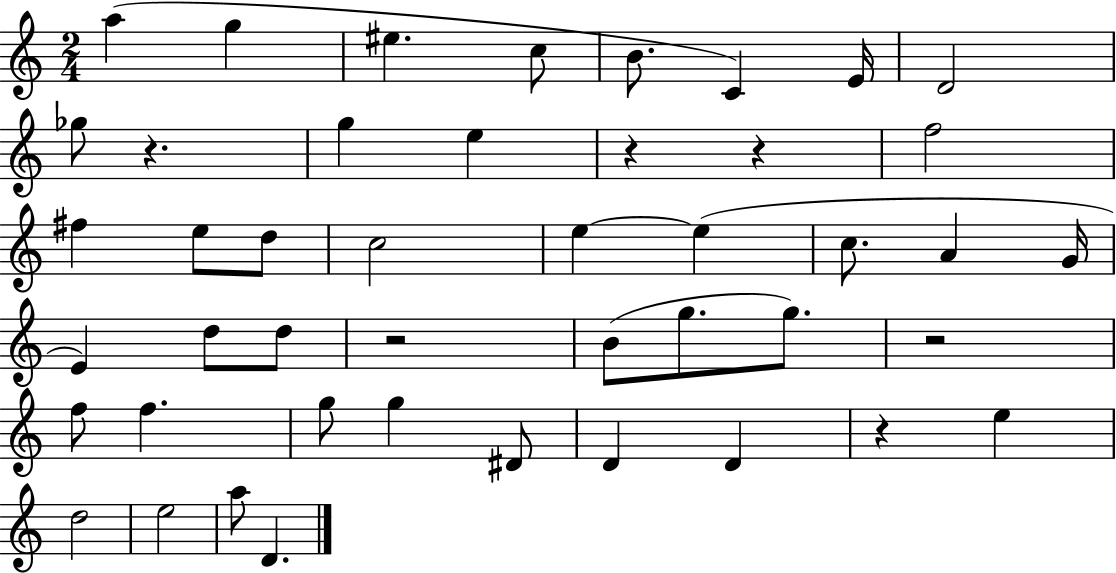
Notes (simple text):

A5/q G5/q E#5/q. C5/e B4/e. C4/q E4/s D4/h Gb5/e R/q. G5/q E5/q R/q R/q F5/h F#5/q E5/e D5/e C5/h E5/q E5/q C5/e. A4/q G4/s E4/q D5/e D5/e R/h B4/e G5/e. G5/e. R/h F5/e F5/q. G5/e G5/q D#4/e D4/q D4/q R/q E5/q D5/h E5/h A5/e D4/q.